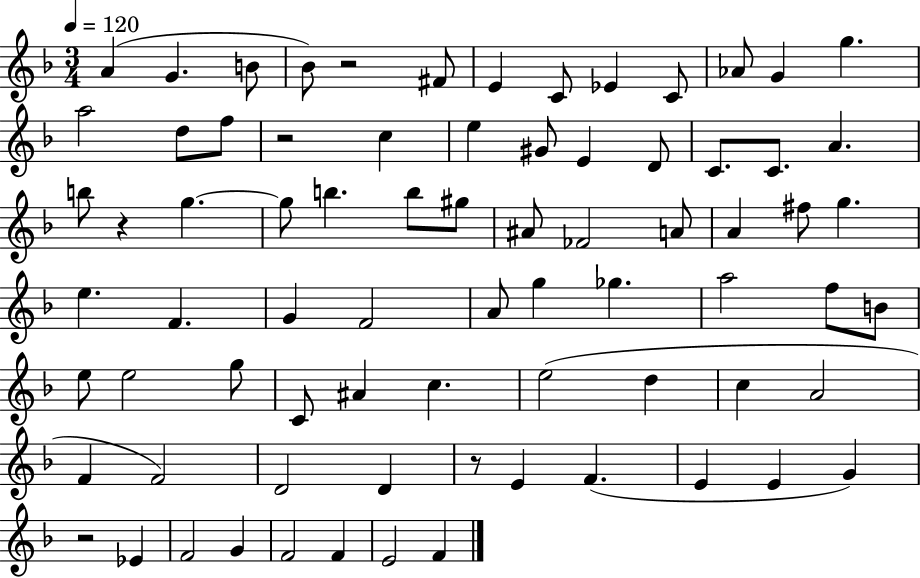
{
  \clef treble
  \numericTimeSignature
  \time 3/4
  \key f \major
  \tempo 4 = 120
  a'4( g'4. b'8 | bes'8) r2 fis'8 | e'4 c'8 ees'4 c'8 | aes'8 g'4 g''4. | \break a''2 d''8 f''8 | r2 c''4 | e''4 gis'8 e'4 d'8 | c'8. c'8. a'4. | \break b''8 r4 g''4.~ | g''8 b''4. b''8 gis''8 | ais'8 fes'2 a'8 | a'4 fis''8 g''4. | \break e''4. f'4. | g'4 f'2 | a'8 g''4 ges''4. | a''2 f''8 b'8 | \break e''8 e''2 g''8 | c'8 ais'4 c''4. | e''2( d''4 | c''4 a'2 | \break f'4 f'2) | d'2 d'4 | r8 e'4 f'4.( | e'4 e'4 g'4) | \break r2 ees'4 | f'2 g'4 | f'2 f'4 | e'2 f'4 | \break \bar "|."
}